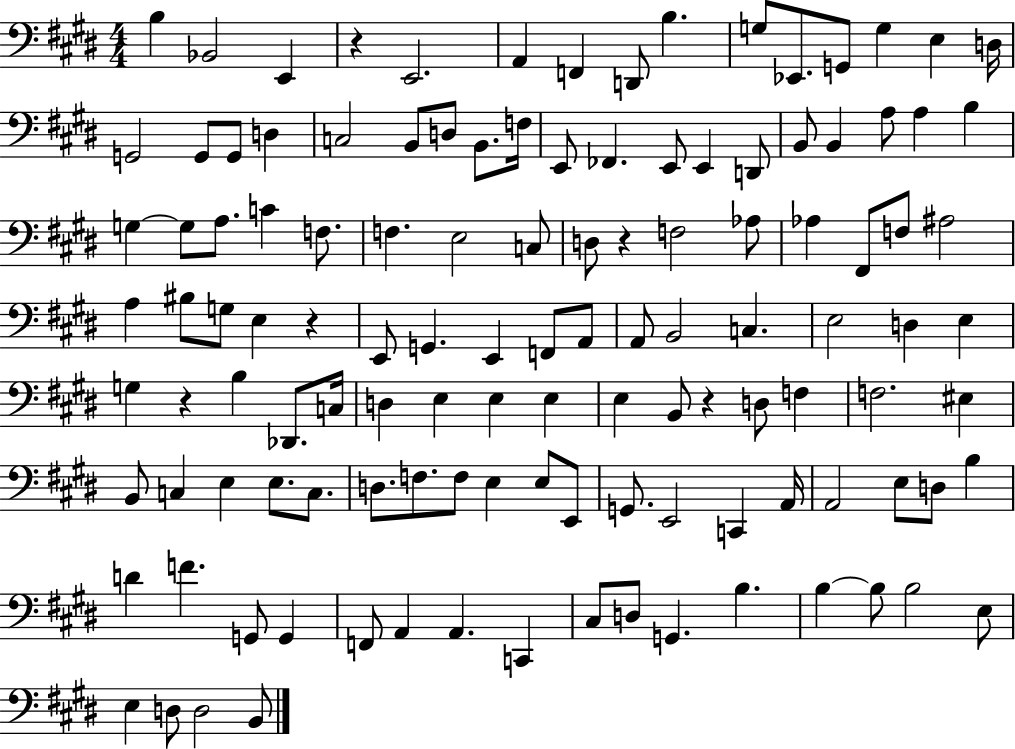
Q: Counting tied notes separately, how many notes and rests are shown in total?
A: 121